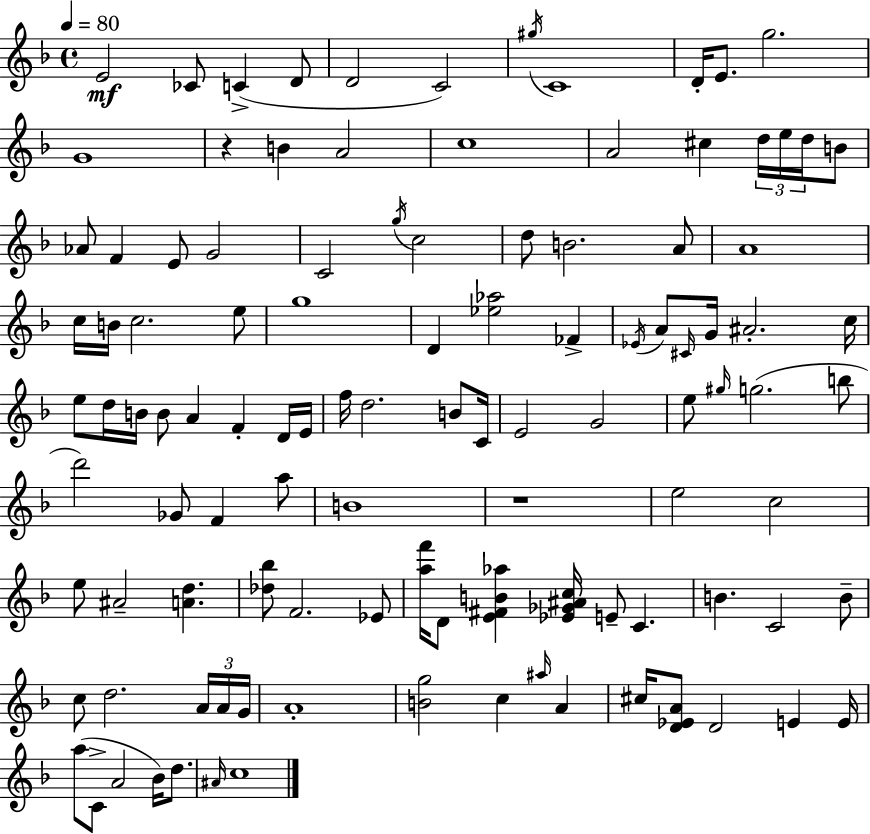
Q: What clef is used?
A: treble